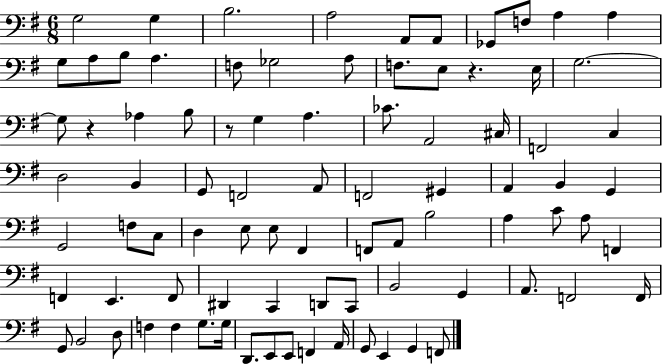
G3/h G3/q B3/h. A3/h A2/e A2/e Gb2/e F3/e A3/q A3/q G3/e A3/e B3/e A3/q. F3/e Gb3/h A3/e F3/e. E3/e R/q. E3/s G3/h. G3/e R/q Ab3/q B3/e R/e G3/q A3/q. Cb4/e. A2/h C#3/s F2/h C3/q D3/h B2/q G2/e F2/h A2/e F2/h G#2/q A2/q B2/q G2/q G2/h F3/e C3/e D3/q E3/e E3/e F#2/q F2/e A2/e B3/h A3/q C4/e A3/e F2/q F2/q E2/q. F2/e D#2/q C2/q D2/e C2/e B2/h G2/q A2/e. F2/h F2/s G2/e B2/h D3/e F3/q F3/q G3/e. G3/s D2/e. E2/e E2/e F2/q A2/s G2/e E2/q G2/q F2/e